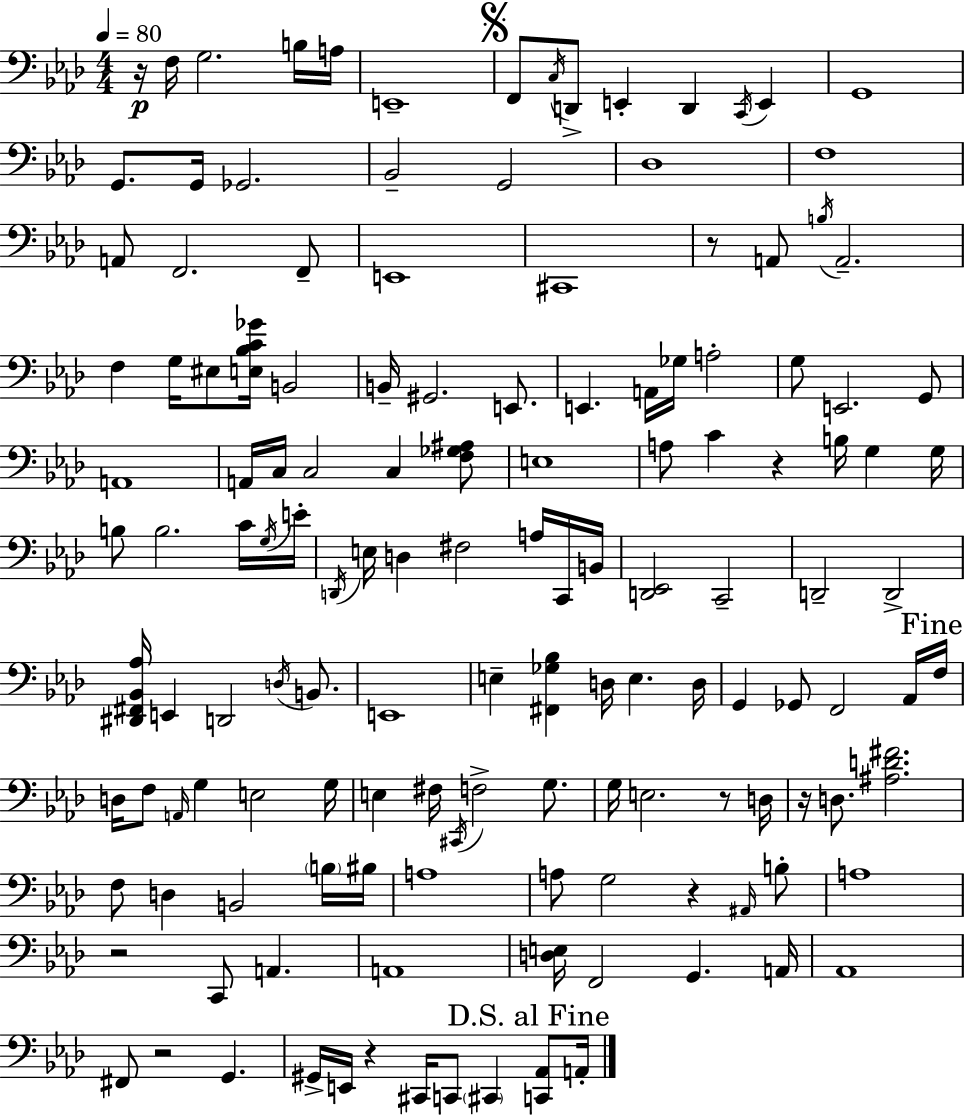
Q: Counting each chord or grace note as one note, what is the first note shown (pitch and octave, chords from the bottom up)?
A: F3